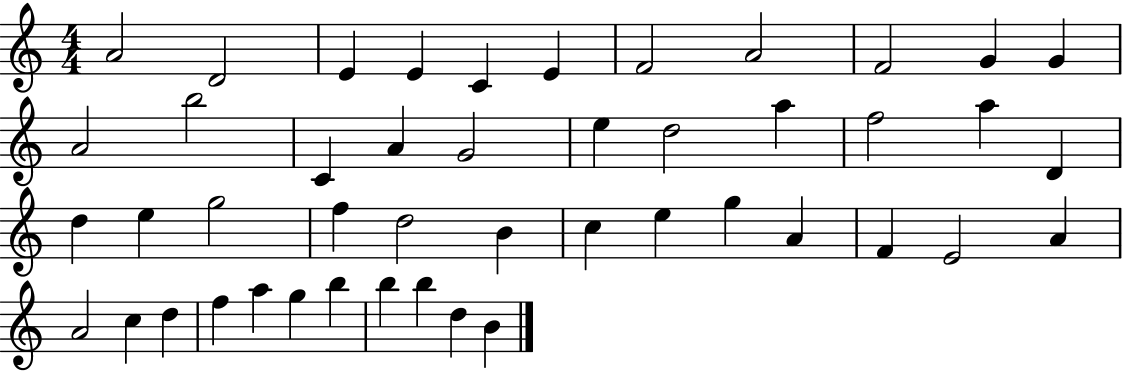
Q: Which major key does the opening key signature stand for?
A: C major